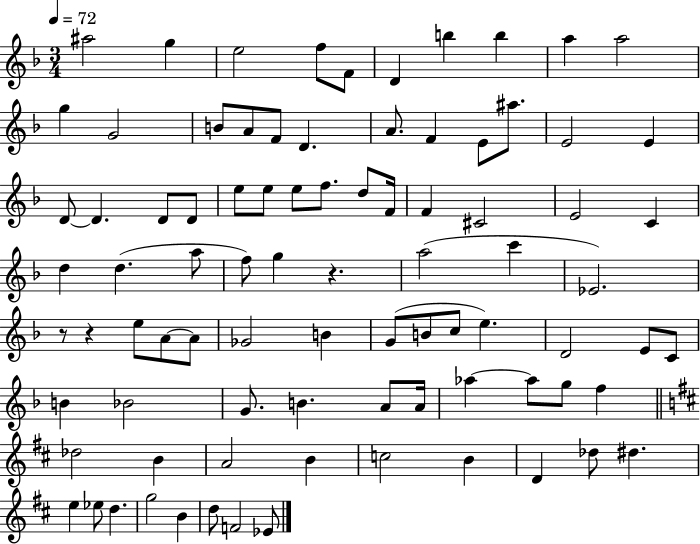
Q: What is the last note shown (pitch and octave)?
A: Eb4